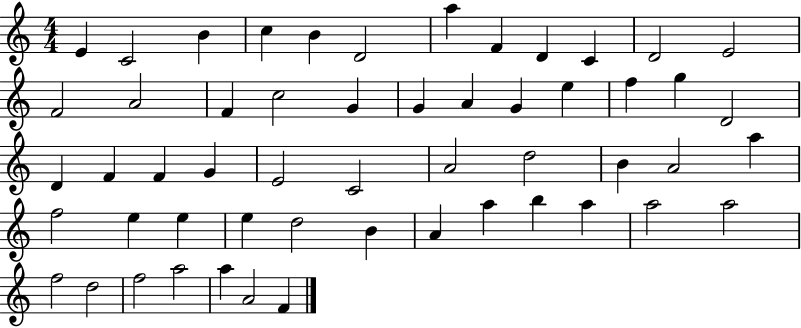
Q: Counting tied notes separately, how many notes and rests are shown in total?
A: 54